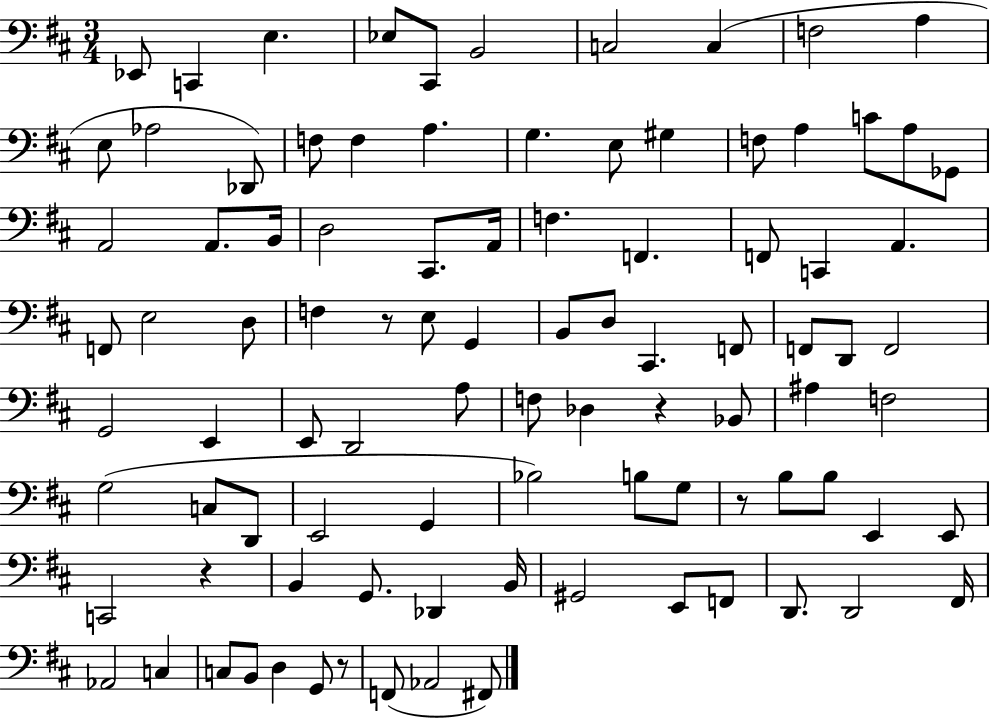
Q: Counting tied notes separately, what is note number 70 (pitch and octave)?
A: E2